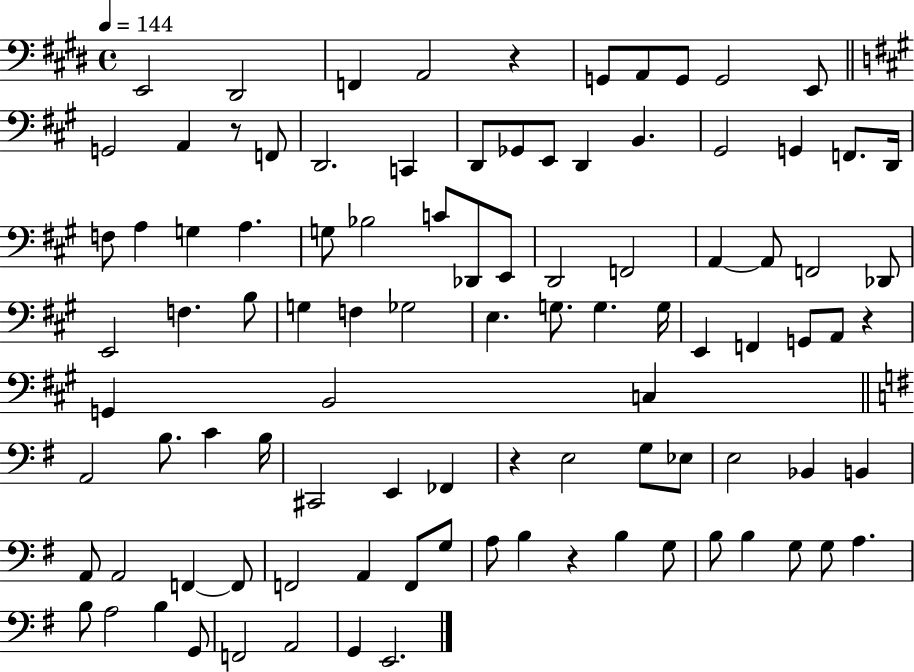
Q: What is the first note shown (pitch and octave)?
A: E2